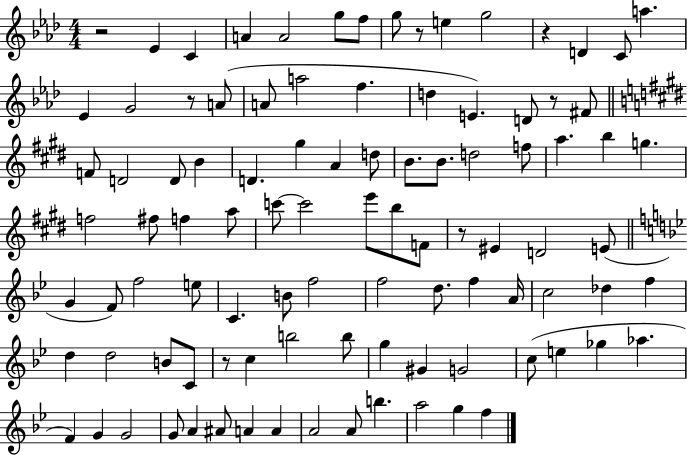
{
  \clef treble
  \numericTimeSignature
  \time 4/4
  \key aes \major
  r2 ees'4 c'4 | a'4 a'2 g''8 f''8 | g''8 r8 e''4 g''2 | r4 d'4 c'8 a''4. | \break ees'4 g'2 r8 a'8( | a'8 a''2 f''4. | d''4 e'4.) d'8 r8 fis'8 | \bar "||" \break \key e \major f'8 d'2 d'8 b'4 | d'4. gis''4 a'4 d''8 | b'8. b'8. d''2 f''8 | a''4. b''4 g''4. | \break f''2 fis''8 f''4 a''8 | c'''8~ c'''2 e'''8 b''8 f'8 | r8 eis'4 d'2 e'8( | \bar "||" \break \key bes \major g'4 f'8) f''2 e''8 | c'4. b'8 f''2 | f''2 d''8. f''4 a'16 | c''2 des''4 f''4 | \break d''4 d''2 b'8 c'8 | r8 c''4 b''2 b''8 | g''4 gis'4 g'2 | c''8( e''4 ges''4 aes''4. | \break f'4) g'4 g'2 | g'8 a'4 ais'8 a'4 a'4 | a'2 a'8 b''4. | a''2 g''4 f''4 | \break \bar "|."
}